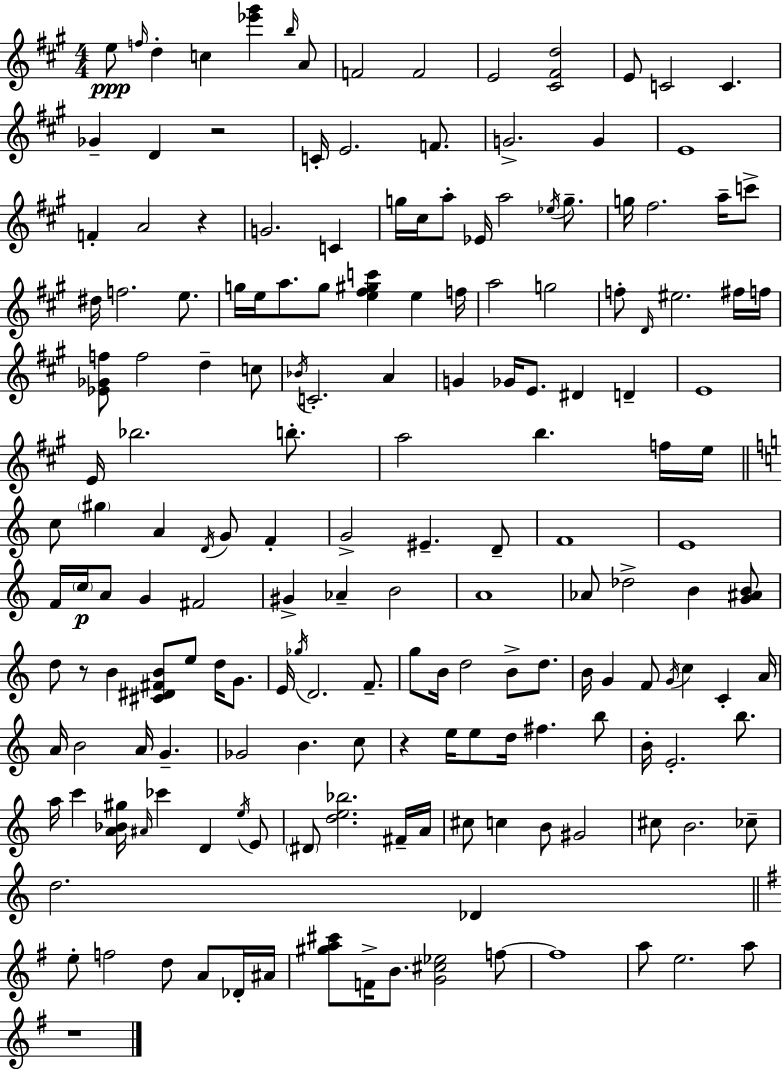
E5/e {F5/s} D5/q C5/q [Eb6,G#6]/q {B5/s} A4/e F4/h F4/h E4/h [C#4,F#4,D5]/h E4/e C4/h C4/q. Gb4/q D4/q R/h C4/s E4/h. F4/e. G4/h. G4/q E4/w F4/q A4/h R/q G4/h. C4/q G5/s C#5/s A5/e Eb4/s A5/h {Eb5/s} G5/e. G5/s F#5/h. A5/s C6/e D#5/s F5/h. E5/e. G5/s E5/s A5/e. G5/e [E5,F#5,G#5,C6]/q E5/q F5/s A5/h G5/h F5/e {D4/s} E#5/h. F#5/s F5/s [Eb4,Gb4,F5]/e F5/h D5/q C5/e {Bb4/s} C4/h. A4/q G4/q Gb4/s E4/e. D#4/q D4/q E4/w E4/s Bb5/h. B5/e. A5/h B5/q. F5/s E5/s C5/e G#5/q A4/q {D4/s} G4/e F4/q G4/h E#4/q. D4/e F4/w E4/w F4/s C5/s A4/e G4/q F#4/h G#4/q Ab4/q B4/h A4/w Ab4/e Db5/h B4/q [G4,A#4,B4]/e D5/e R/e B4/q [C#4,D#4,F#4,B4]/e E5/e D5/s G4/e. E4/s {Gb5/s} D4/h. F4/e. G5/e B4/s D5/h B4/e D5/e. B4/s G4/q F4/e {G4/s} C5/q C4/q A4/s A4/s B4/h A4/s G4/q. Gb4/h B4/q. C5/e R/q E5/s E5/e D5/s F#5/q. B5/e B4/s E4/h. B5/e. A5/s C6/q [A4,Bb4,G#5]/s {A#4/s} Cb6/q D4/q {E5/s} E4/e D#4/e [D5,E5,Bb5]/h. F#4/s A4/s C#5/e C5/q B4/e G#4/h C#5/e B4/h. Cb5/e D5/h. Db4/q E5/e F5/h D5/e A4/e Db4/s A#4/s [G#5,A5,C#6]/e F4/s B4/e. [G4,C#5,Eb5]/h F5/e F5/w A5/e E5/h. A5/e R/w